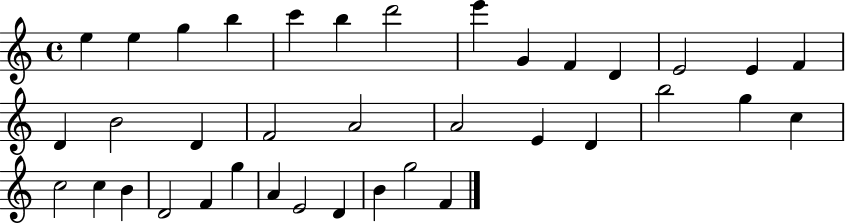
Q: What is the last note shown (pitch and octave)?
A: F4